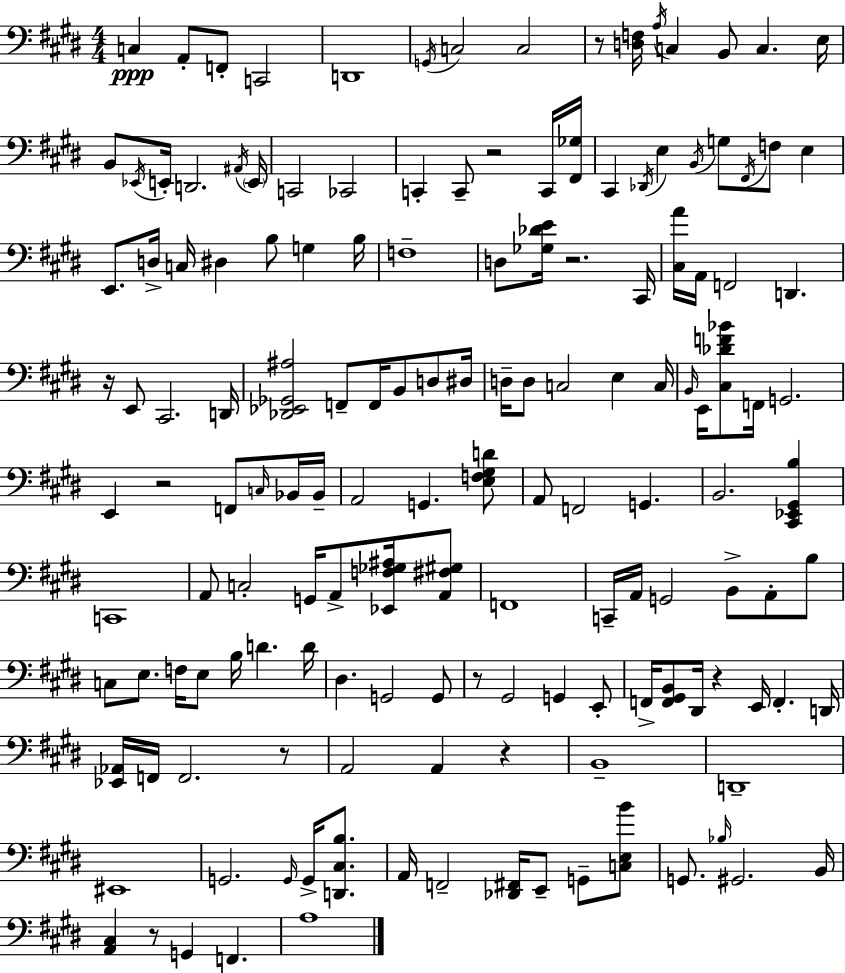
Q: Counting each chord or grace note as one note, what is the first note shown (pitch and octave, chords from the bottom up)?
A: C3